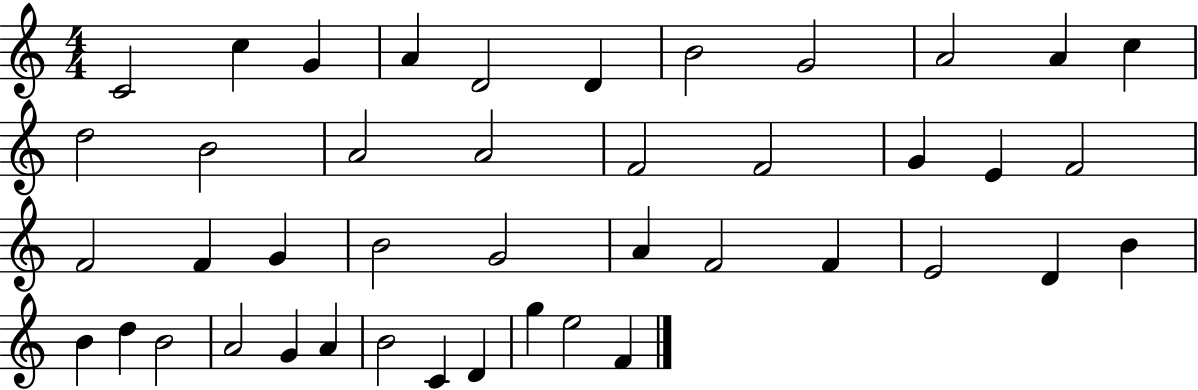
{
  \clef treble
  \numericTimeSignature
  \time 4/4
  \key c \major
  c'2 c''4 g'4 | a'4 d'2 d'4 | b'2 g'2 | a'2 a'4 c''4 | \break d''2 b'2 | a'2 a'2 | f'2 f'2 | g'4 e'4 f'2 | \break f'2 f'4 g'4 | b'2 g'2 | a'4 f'2 f'4 | e'2 d'4 b'4 | \break b'4 d''4 b'2 | a'2 g'4 a'4 | b'2 c'4 d'4 | g''4 e''2 f'4 | \break \bar "|."
}